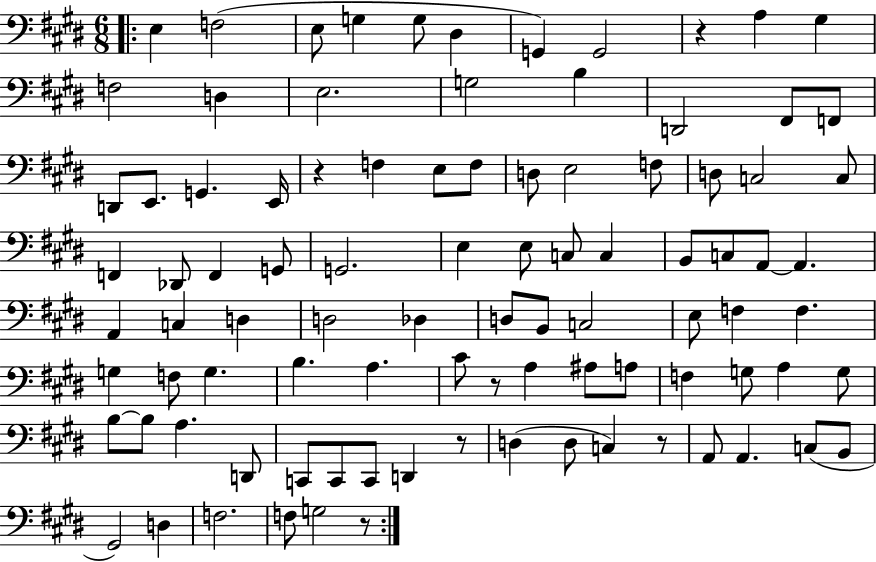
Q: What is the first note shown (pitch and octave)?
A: E3